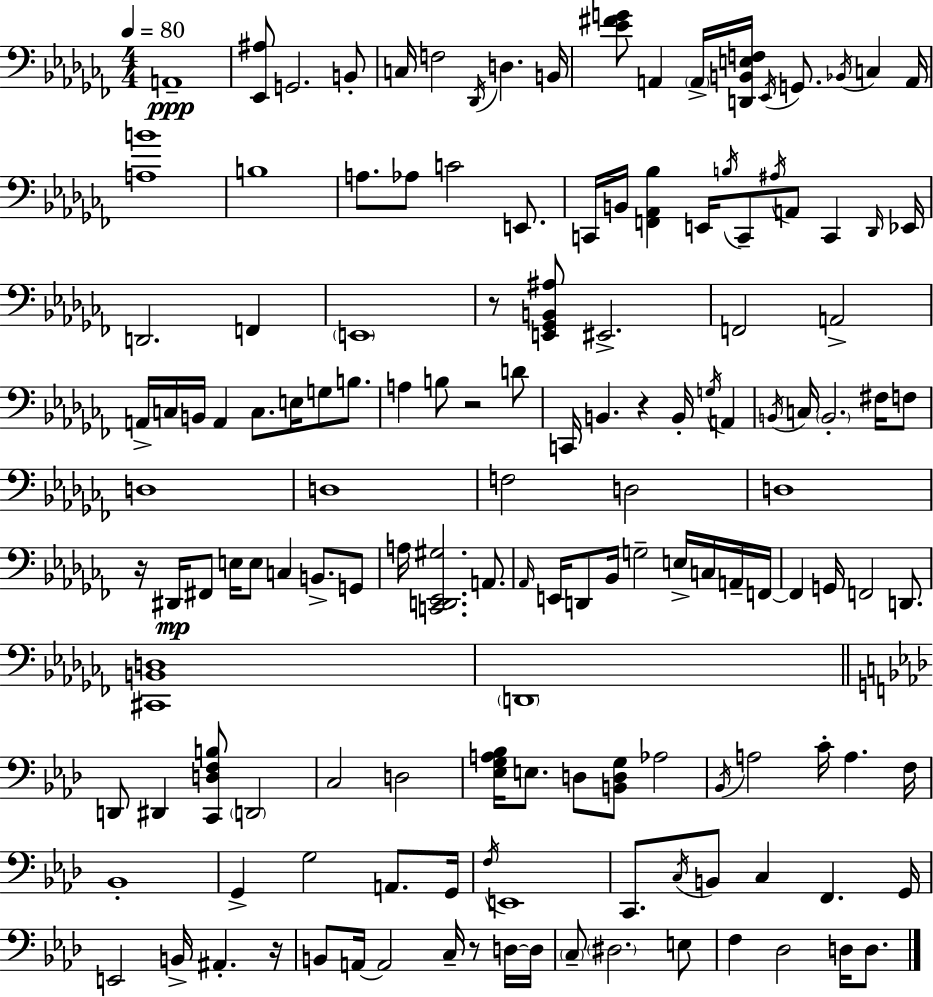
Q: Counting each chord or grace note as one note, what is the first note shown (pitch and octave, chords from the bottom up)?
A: A2